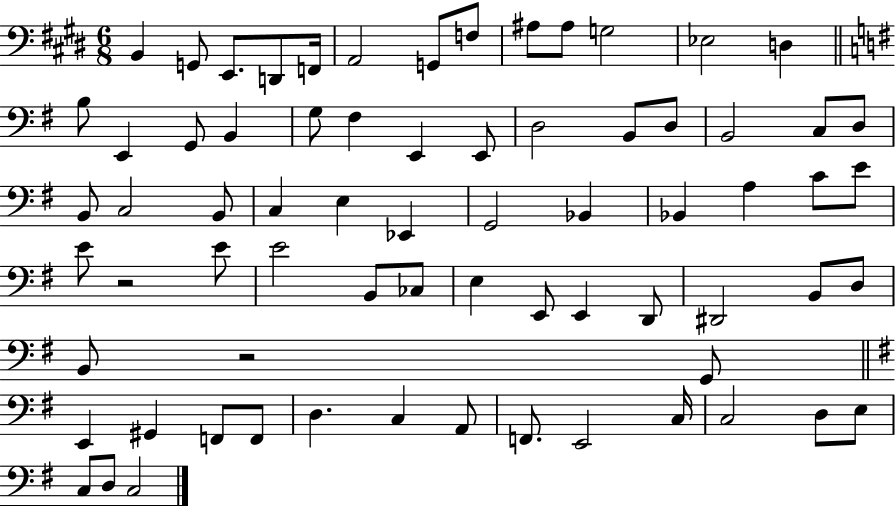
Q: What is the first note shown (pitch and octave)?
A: B2